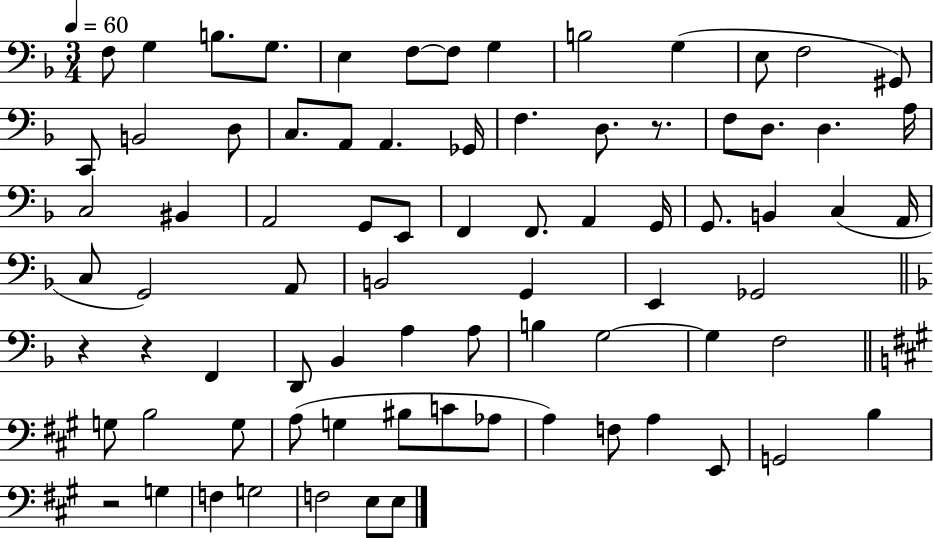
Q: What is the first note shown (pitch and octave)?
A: F3